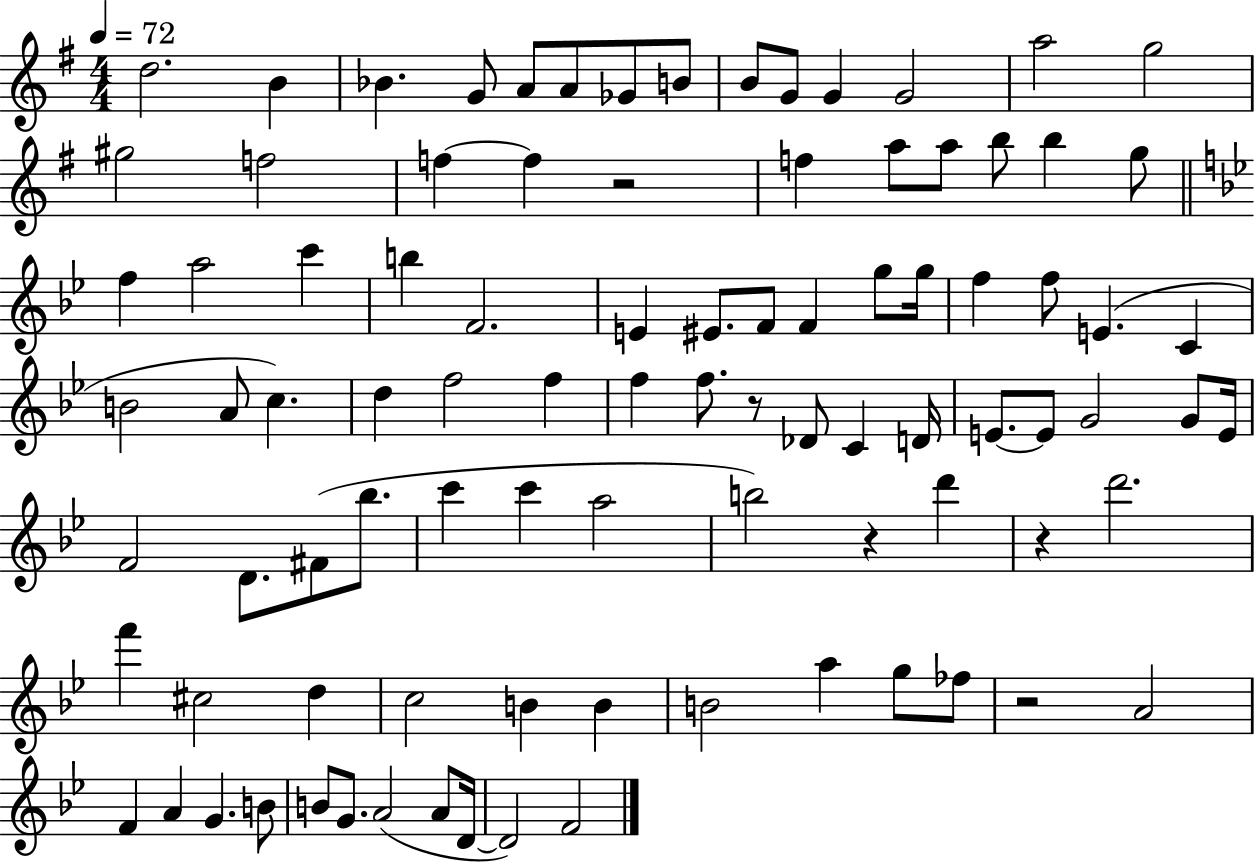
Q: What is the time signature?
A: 4/4